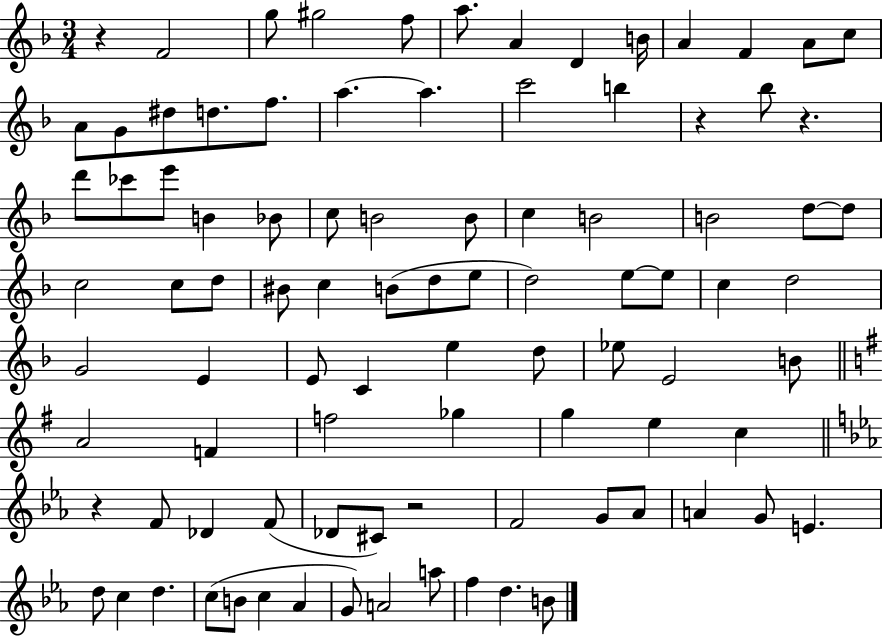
{
  \clef treble
  \numericTimeSignature
  \time 3/4
  \key f \major
  r4 f'2 | g''8 gis''2 f''8 | a''8. a'4 d'4 b'16 | a'4 f'4 a'8 c''8 | \break a'8 g'8 dis''8 d''8. f''8. | a''4.~ a''4. | c'''2 b''4 | r4 bes''8 r4. | \break d'''8 ces'''8 e'''8 b'4 bes'8 | c''8 b'2 b'8 | c''4 b'2 | b'2 d''8~ d''8 | \break c''2 c''8 d''8 | bis'8 c''4 b'8( d''8 e''8 | d''2) e''8~ e''8 | c''4 d''2 | \break g'2 e'4 | e'8 c'4 e''4 d''8 | ees''8 e'2 b'8 | \bar "||" \break \key g \major a'2 f'4 | f''2 ges''4 | g''4 e''4 c''4 | \bar "||" \break \key c \minor r4 f'8 des'4 f'8( | des'8 cis'8) r2 | f'2 g'8 aes'8 | a'4 g'8 e'4. | \break d''8 c''4 d''4. | c''8( b'8 c''4 aes'4 | g'8) a'2 a''8 | f''4 d''4. b'8 | \break \bar "|."
}